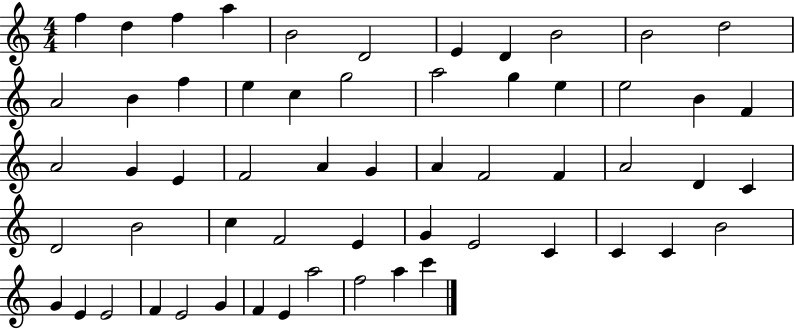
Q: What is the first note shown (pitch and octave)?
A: F5